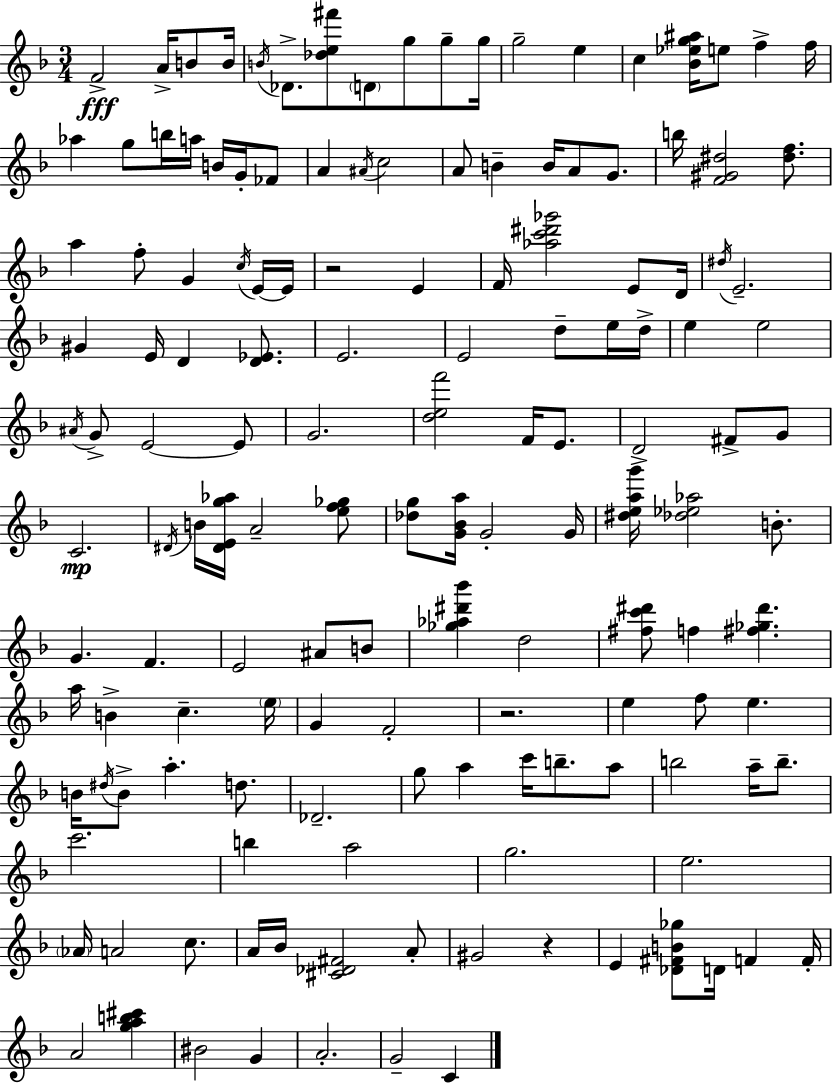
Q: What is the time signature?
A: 3/4